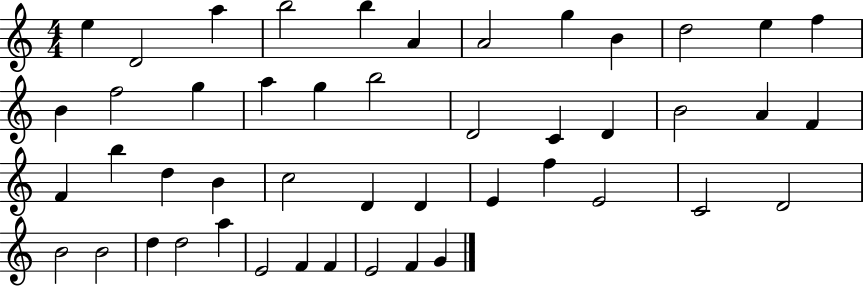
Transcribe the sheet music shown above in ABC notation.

X:1
T:
M:4/4
L:1/8
K:C
e2 D4 a2 | b4 b2 A2 | A4 g2 B2 | d4 e2 f2 |
B2 f4 g2 | a2 g2 b4 | D4 C2 D2 | B4 A2 F2 |
F2 b2 d2 B2 | c4 D2 D2 | E2 f2 E4 | C4 D4 |
B4 B4 | d2 d4 a2 | E4 F2 F2 | E4 F2 G2 |]